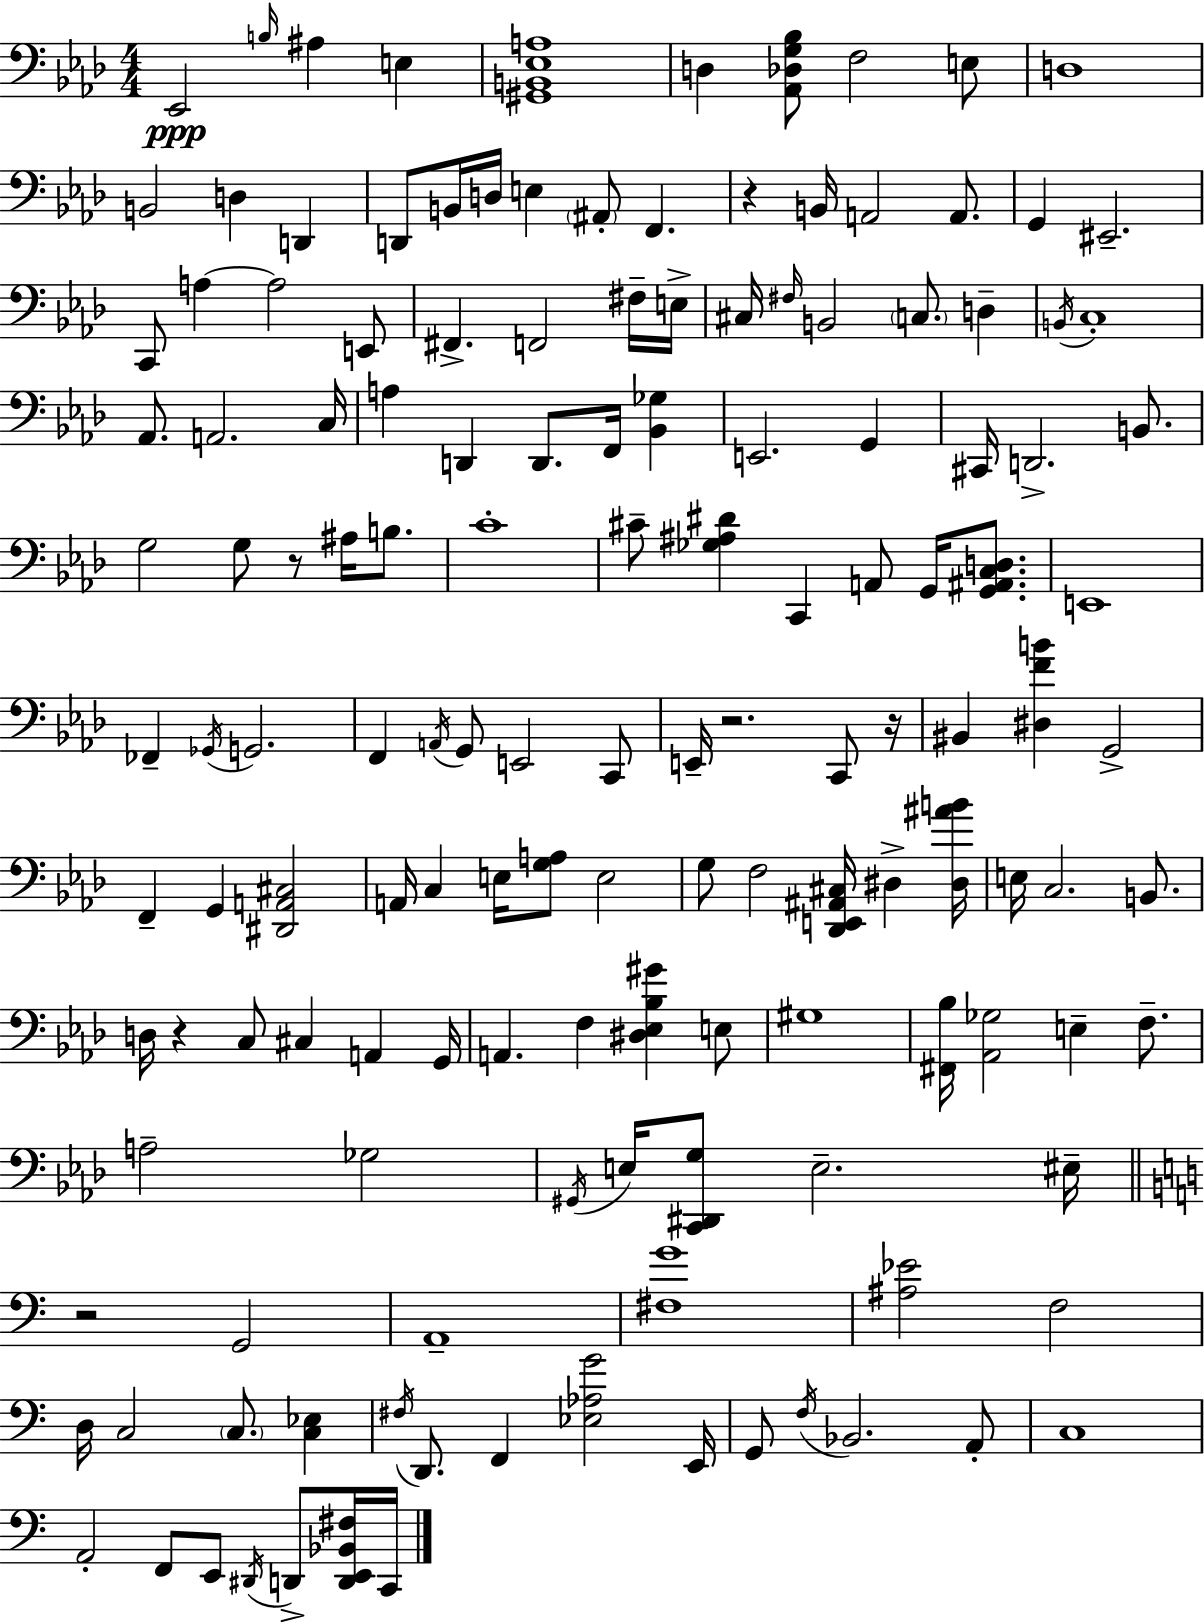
X:1
T:
M:4/4
L:1/8
K:Fm clef=bass
!ppp!E,,4 {=B,/2} ^A,2 =E,2 | [^G,,=B,,E,=A,]8 | =D,2 [A,,_D,G,B,] F,4 =E, | =D,8 |
=B,,4 =D,2 =D,,2 | =D,, =B,,/2 =D,/2 =E,2 .^A,, F,,3 | z2 =B,,/2 =A,,4 =A,,3/2 | G,,2 !tenuto!^E,,6 |
C,, =A,2- =A,4 =E,, | !accent!^F,,3 =F,,4 !tenuto!^F,/2 !accent!=E,/2 | ^C,/2 {^F,/2} =B,,4 =C,3/2 !tenuto!=D,2 | {/=B,,/2} .C,8 |
A,,3/2 =A,,6 C,/2 | =A,2 =D,,2 =D,,3/2 F,,/2 [B,,_G,]2 | =E,,6 G,,2 | ^C,,/2 !accent!=D,,6 =B,,3/2 |
G,4 G, z ^A,/2 =B,3/2 | .C8 | !tenuto!^C [_G,^A,^D]2 =C,,2 =A,, =G,,/2 [=G,,^A,,=C,=D,]3/2 | =E,,8 |
!tenuto!_F,,2 {/_G,,/2} =G,,6 | F,,2 {/=A,,/2} G,, =E,,4 C,, | !tenuto!=E,,/2 z6 C,, z/2 | ^B,,2 [^D,F=B]2 !accent!G,,4 |
!tenuto!F,,2 G,,2 [^D,,=A,,^C,]4 | =A,,/2 C,2 =E,/2 [G,=A,] =E,4 | G, F,4 [D,,=E,,^A,,^C,]/2 !accent!^D,2 [^D,^A=B]/2 | =E,/2 C,6 =B,,3/2 |
=D,/2 z2 C, ^C,2 =A,,2 G,,/2 | =A,,3 F,2 [^D,E,B,^G]2 =E, | ^G,8 | [^F,,B,]/2 [A,,_G,]4 !tenuto!=E,2 !tenuto!=F,3/2 |
!tenuto!=A,4 _G,4 | {/^G,,/2} =E,/2 [C,,^D,,=G,] !tenuto!=E,6 !tenuto!^E,/2 ||
K:Am clef=bass
z4 G,,4 | !tenuto!A,,8 | [^F,G]8 | [^A,_E]4 F,4 |
D,/2 C,4 C,3/2 [C,_E,]2 | {/^F,/2} D,,3/2 =F,,2 [_E,_A,G]4 =E,,/2 | G,, {/F,/2} _B,,6 .A,, | C,8 |
.A,,4 F,, E,, {/^D,,/2} !accent!=D,, [=D,,E,,_B,,^F,]/2 C,,/2 |]